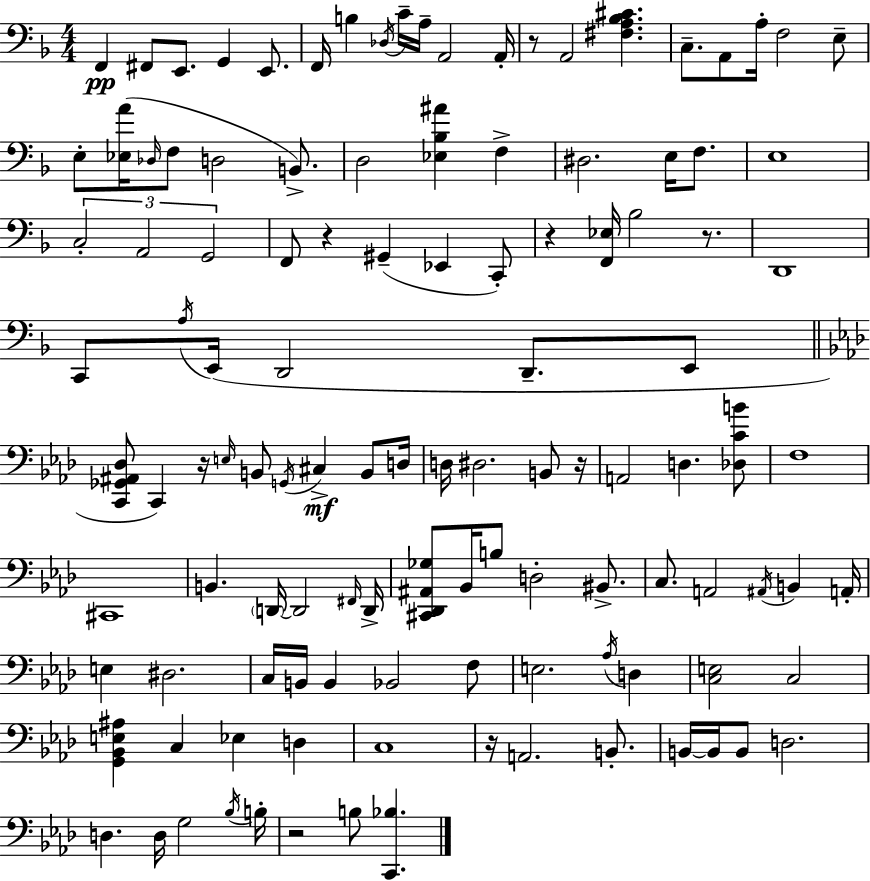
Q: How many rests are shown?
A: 8